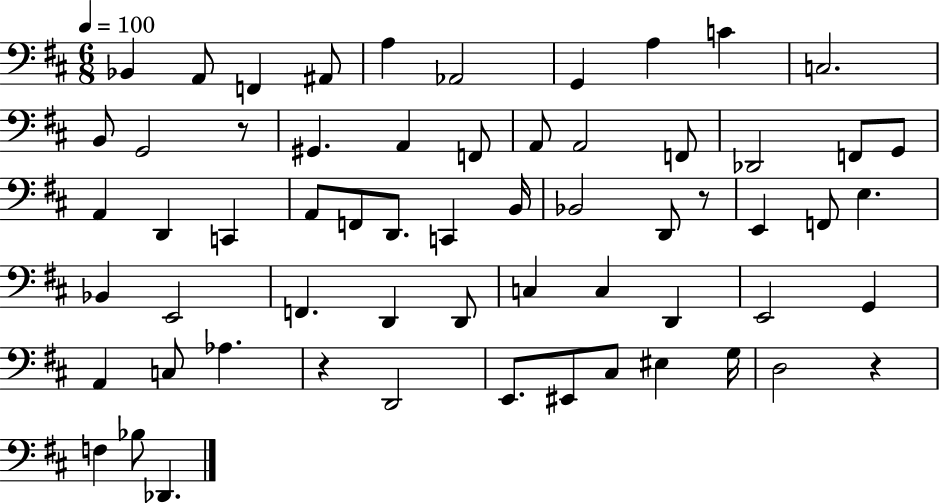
Bb2/q A2/e F2/q A#2/e A3/q Ab2/h G2/q A3/q C4/q C3/h. B2/e G2/h R/e G#2/q. A2/q F2/e A2/e A2/h F2/e Db2/h F2/e G2/e A2/q D2/q C2/q A2/e F2/e D2/e. C2/q B2/s Bb2/h D2/e R/e E2/q F2/e E3/q. Bb2/q E2/h F2/q. D2/q D2/e C3/q C3/q D2/q E2/h G2/q A2/q C3/e Ab3/q. R/q D2/h E2/e. E#2/e C#3/e E#3/q G3/s D3/h R/q F3/q Bb3/e Db2/q.